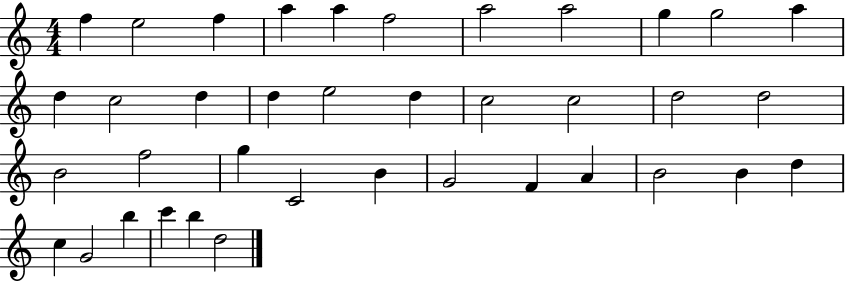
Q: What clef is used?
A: treble